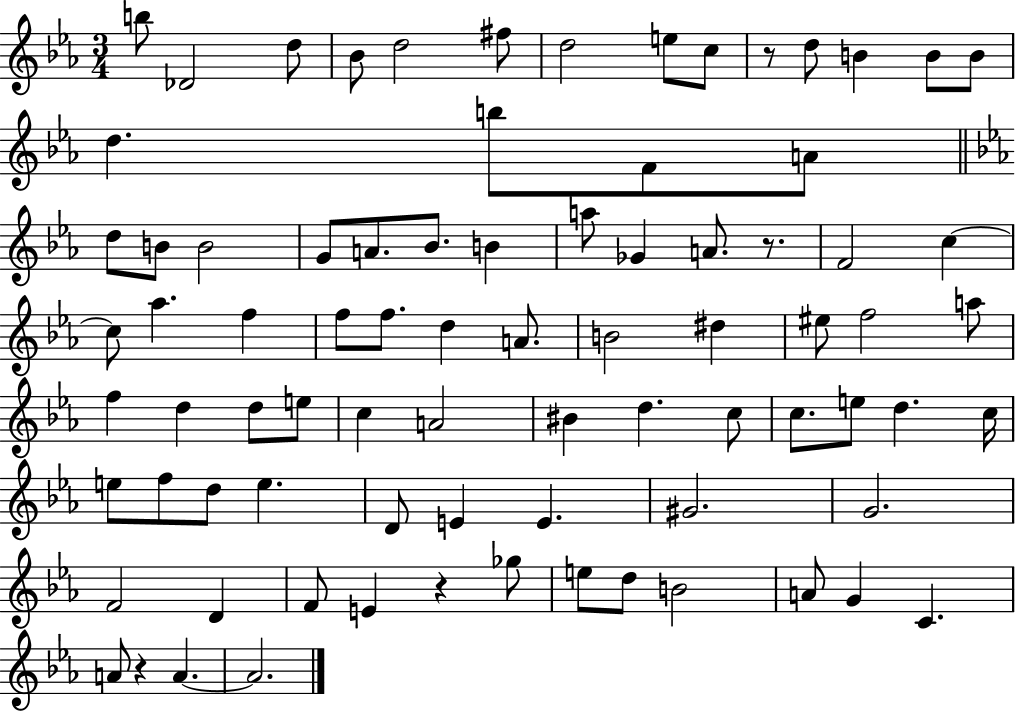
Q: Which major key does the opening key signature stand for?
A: Eb major